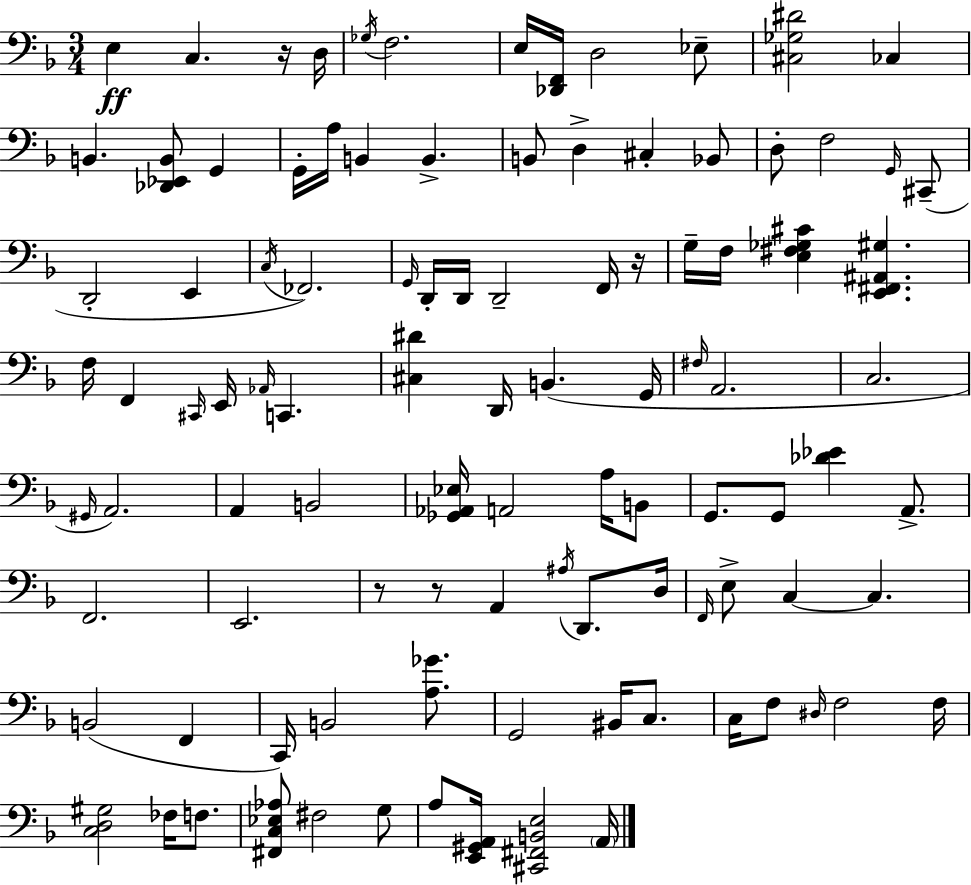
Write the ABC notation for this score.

X:1
T:
M:3/4
L:1/8
K:F clef=bass
!ff!E,2 C,3 z/2 D,/2 | {/_G,/2} F,6 | E,/2 [_D,,F,,]/2 =D,4 !tenuto!_E, | [^C,_G,^D]4 _C,2 |
=B,,3 [_D,,_E,,=B,,] G,,2 | .G,,/2 A,/2 =B,,2 !accent!=B,,3 | =B,, !accent!D,2 .^C,2 _B,, | .D, F,4 {G,,/2} (!tenuto!^C,, |
.D,,4 E,,2 | {/C,/2} _F,,6) | {G,,/2} .D,,/2 D,,/2 !tenuto!D,,4 F,,/2 z/2 | !tenuto!G,/2 F,/2 [E,^F,_G,^C]2 [E,,^F,,^A,,^G,]3 |
F,/2 F,,2 {^C,,/2} E,,/2 {_A,,/2} =C,,3 | [^C,^D]2 =D,,/2 (=B,,3 G,,/2 | {^F,/2} A,,6 | C,6 |
{^G,,/2} A,,6) | A,,2 =B,,4 | [_G,,_A,,_E,]/2 =A,,4 =A,/2 =B,, | G,,3/2 G,, [_D_E]2 !accent!A,,3/2 |
F,,6 | E,,6 | z z A,,2 {/^A,/2} D,,3/2 D,/2 | {F,,/2} !accent!E, C,2- C,3 |
(=B,,4 F,,2 | C,,/2) =B,,4 [A,_G]3/2 | G,,4 ^B,,/2 C,3/2 | C,/2 F, {^D,/2} F,4 F,/2 |
[C,D,^G,]4 _F,/2 =F,3/2 | [^F,,C,_E,_A,] ^F,4 G, | A, [E,,^G,,A,,]/2 [^C,,^F,,=B,,E,]4 A,,/2 |]